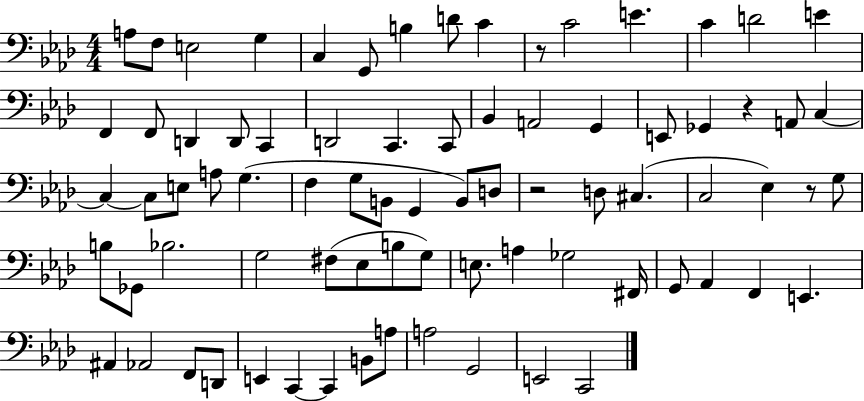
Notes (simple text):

A3/e F3/e E3/h G3/q C3/q G2/e B3/q D4/e C4/q R/e C4/h E4/q. C4/q D4/h E4/q F2/q F2/e D2/q D2/e C2/q D2/h C2/q. C2/e Bb2/q A2/h G2/q E2/e Gb2/q R/q A2/e C3/q C3/q C3/e E3/e A3/e G3/q. F3/q G3/e B2/e G2/q B2/e D3/e R/h D3/e C#3/q. C3/h Eb3/q R/e G3/e B3/e Gb2/e Bb3/h. G3/h F#3/e Eb3/e B3/e G3/e E3/e. A3/q Gb3/h F#2/s G2/e Ab2/q F2/q E2/q. A#2/q Ab2/h F2/e D2/e E2/q C2/q C2/q B2/e A3/e A3/h G2/h E2/h C2/h